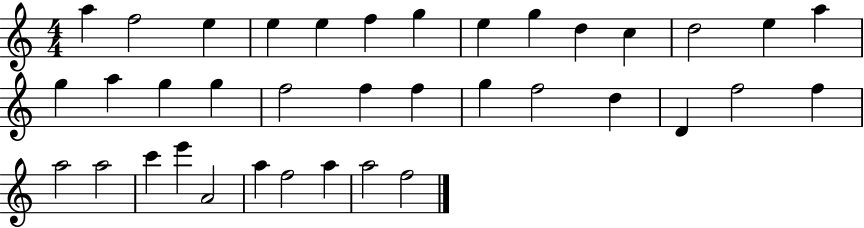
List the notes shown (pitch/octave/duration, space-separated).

A5/q F5/h E5/q E5/q E5/q F5/q G5/q E5/q G5/q D5/q C5/q D5/h E5/q A5/q G5/q A5/q G5/q G5/q F5/h F5/q F5/q G5/q F5/h D5/q D4/q F5/h F5/q A5/h A5/h C6/q E6/q A4/h A5/q F5/h A5/q A5/h F5/h